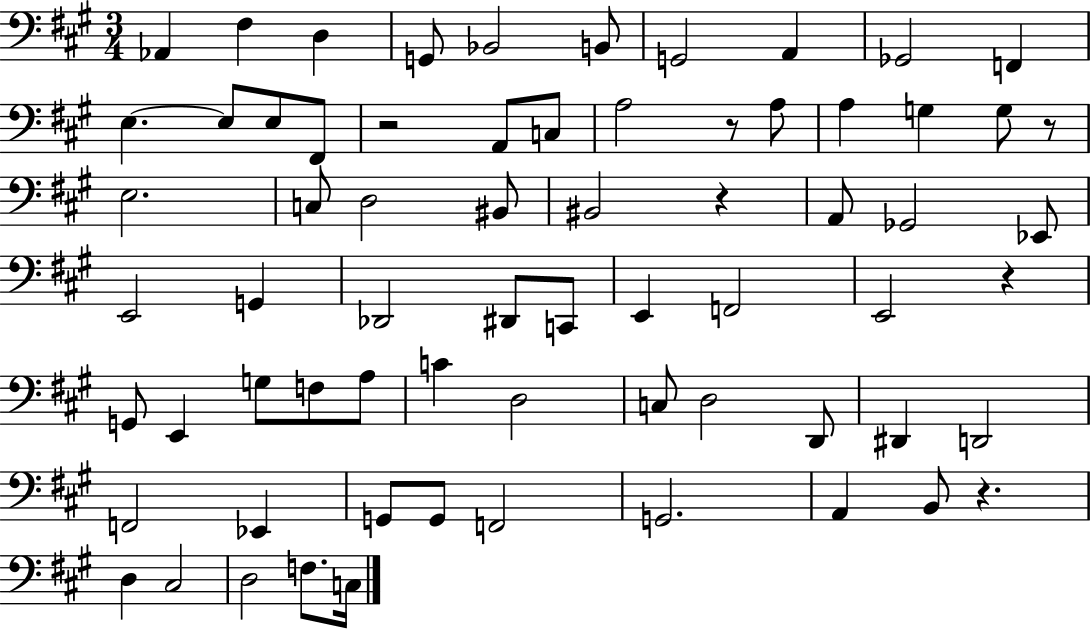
X:1
T:
M:3/4
L:1/8
K:A clef=bass
_A,,2 F,2 D,2 | =G,, _B,,4 =B,, | =G,,4 A,,2 | _G,,4 =F,,2 |
E,3- E, E, F,, | z4 A,, =C, | A,4 z A, | A,2 =G,2 =G, z |
E,6 | =C, D,4 ^B,, | ^B,,4 z2 | A,, _G,,4 _E,, |
E,,4 =G,,2 | _D,,4 ^D,, =C,, | E,,2 =F,,4 | E,,4 z2 |
=G,, E,,2 =G, =F, A, | =C2 D,4 | =C, D,4 D,, | ^D,,2 =D,,4 |
=F,,4 _E,,2 | =G,, =G,, =F,,4 | =G,,6 | A,,2 B,, z3 |
D,2 C,4 | D,4 =F,3/2 =C,/2 |]